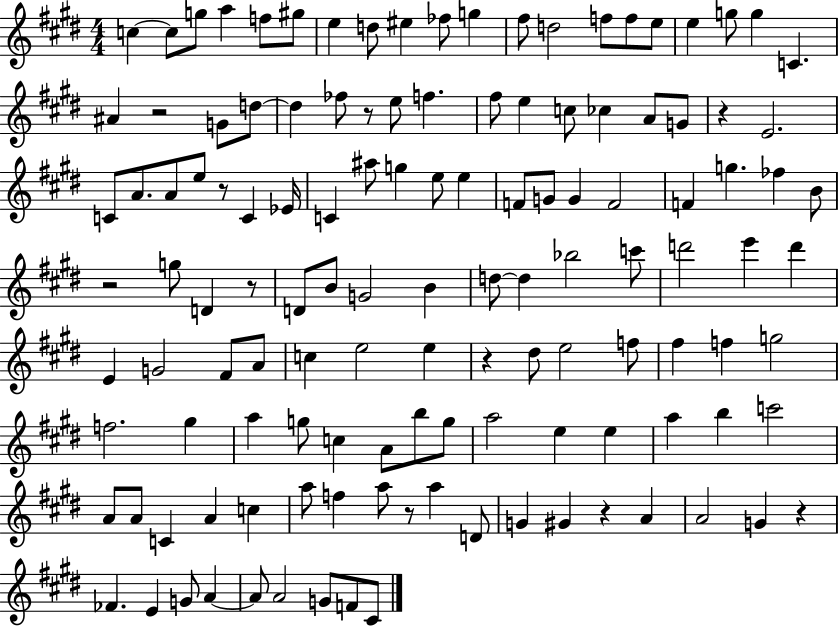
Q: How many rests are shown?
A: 10